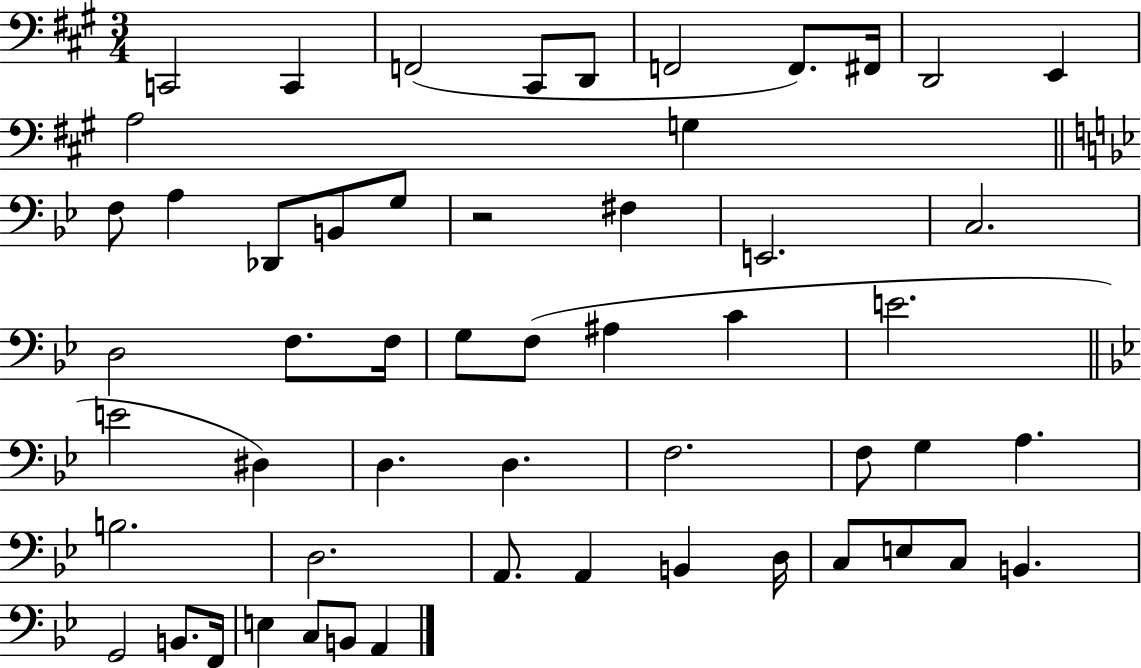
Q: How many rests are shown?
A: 1